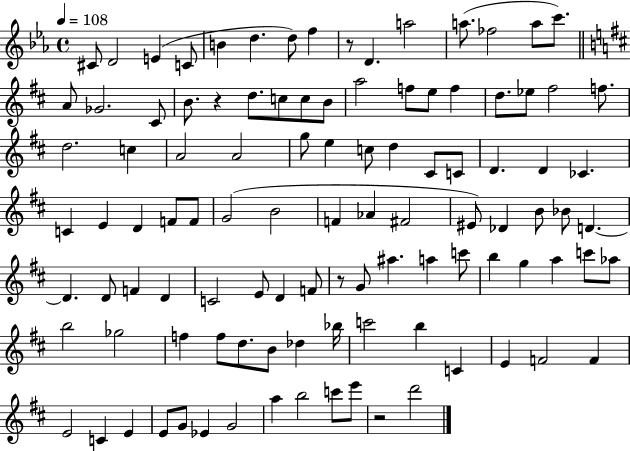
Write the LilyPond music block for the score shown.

{
  \clef treble
  \time 4/4
  \defaultTimeSignature
  \key ees \major
  \tempo 4 = 108
  cis'8 d'2 e'4( c'8 | b'4 d''4. d''8) f''4 | r8 d'4. a''2 | a''8.( fes''2 a''8 c'''8.) | \break \bar "||" \break \key b \minor a'8 ges'2. cis'8 | b'8. r4 d''8. c''8 c''8 b'8 | a''2 f''8 e''8 f''4 | d''8. ees''8 fis''2 f''8. | \break d''2. c''4 | a'2 a'2 | g''8 e''4 c''8 d''4 cis'8 c'8 | d'4. d'4 ces'4. | \break c'4 e'4 d'4 f'8 f'8 | g'2( b'2 | f'4 aes'4 fis'2 | eis'8) des'4 b'8 bes'8 d'4.~ | \break d'4. d'8 f'4 d'4 | c'2 e'8 d'4 f'8 | r8 g'8 ais''4. a''4 c'''8 | b''4 g''4 a''4 c'''8 aes''8 | \break b''2 ges''2 | f''4 f''8 d''8. b'8 des''4 bes''16 | c'''2 b''4 c'4 | e'4 f'2 f'4 | \break e'2 c'4 e'4 | e'8 g'8 ees'4 g'2 | a''4 b''2 c'''8 e'''8 | r2 d'''2 | \break \bar "|."
}